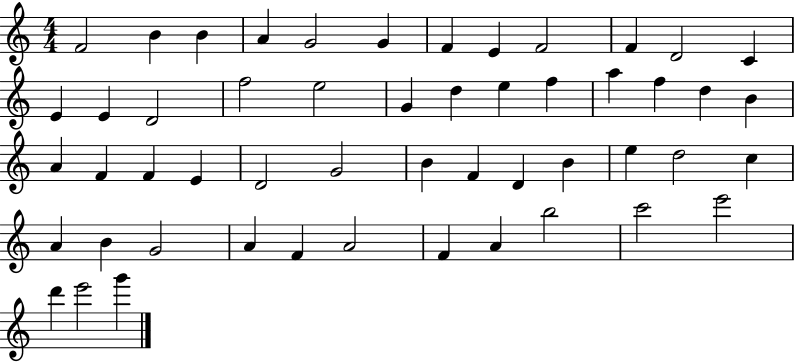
X:1
T:
M:4/4
L:1/8
K:C
F4 B2 B2 | A2 G4 G2 | F2 E2 F4 | F2 D4 C2 |
E2 E2 D4 | f4 e4 | G2 d2 e2 f2 | a2 f2 d2 B2 |
A2 F2 F2 E2 | D4 G4 | B2 F2 D2 B2 | e2 d4 c2 |
A2 B2 G4 | A2 F2 A4 | F2 A2 b4 | c'4 e'4 |
d'2 e'4 g'2 |]